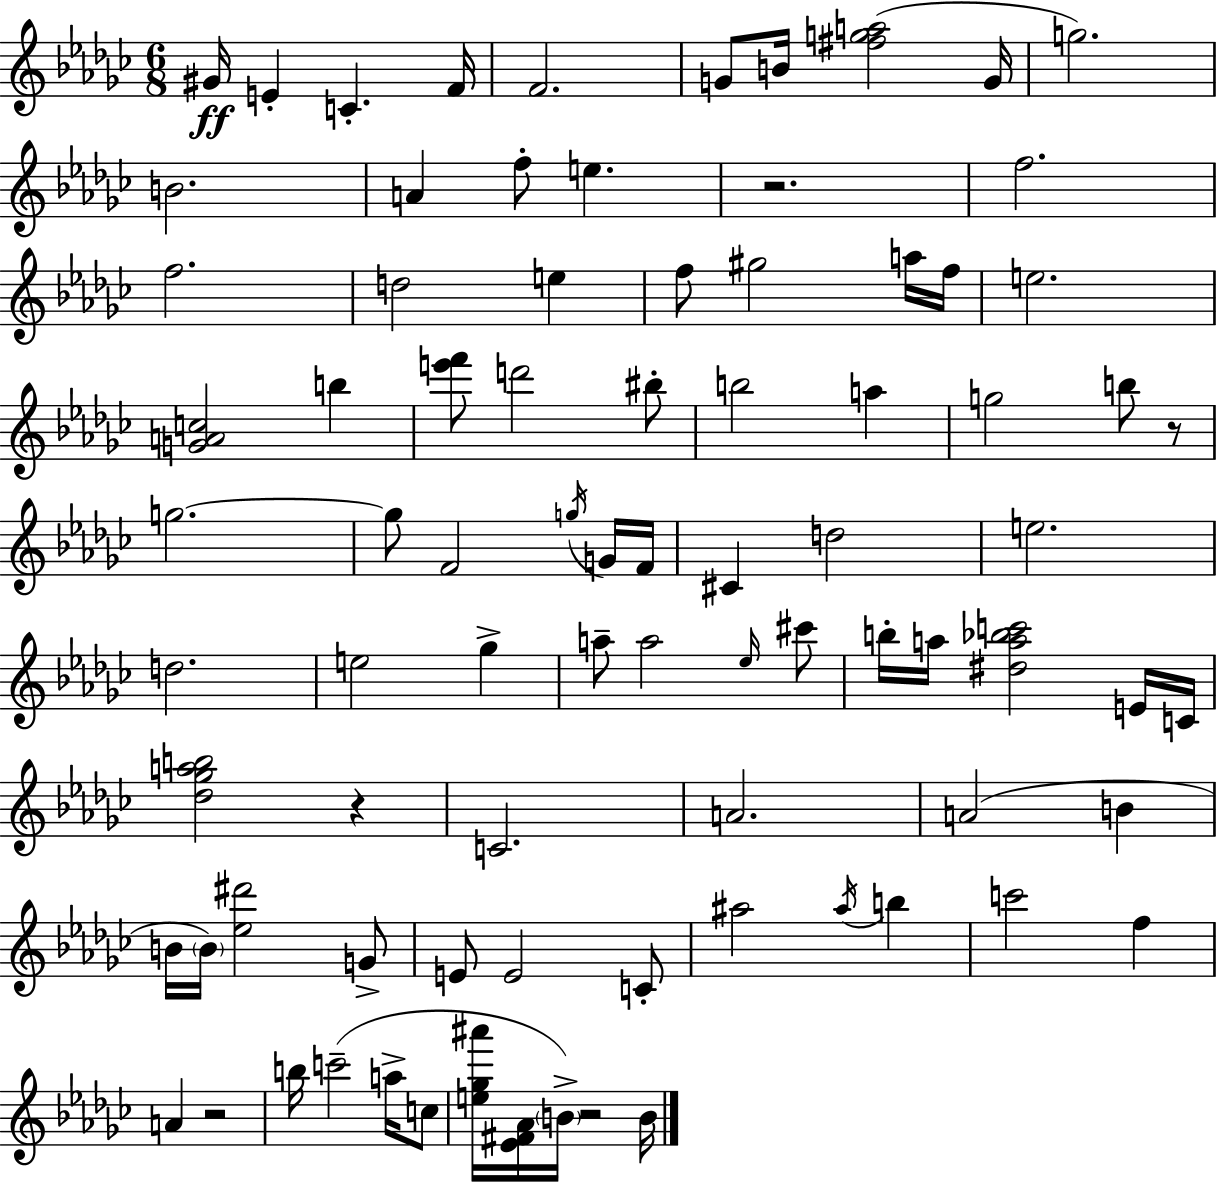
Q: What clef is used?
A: treble